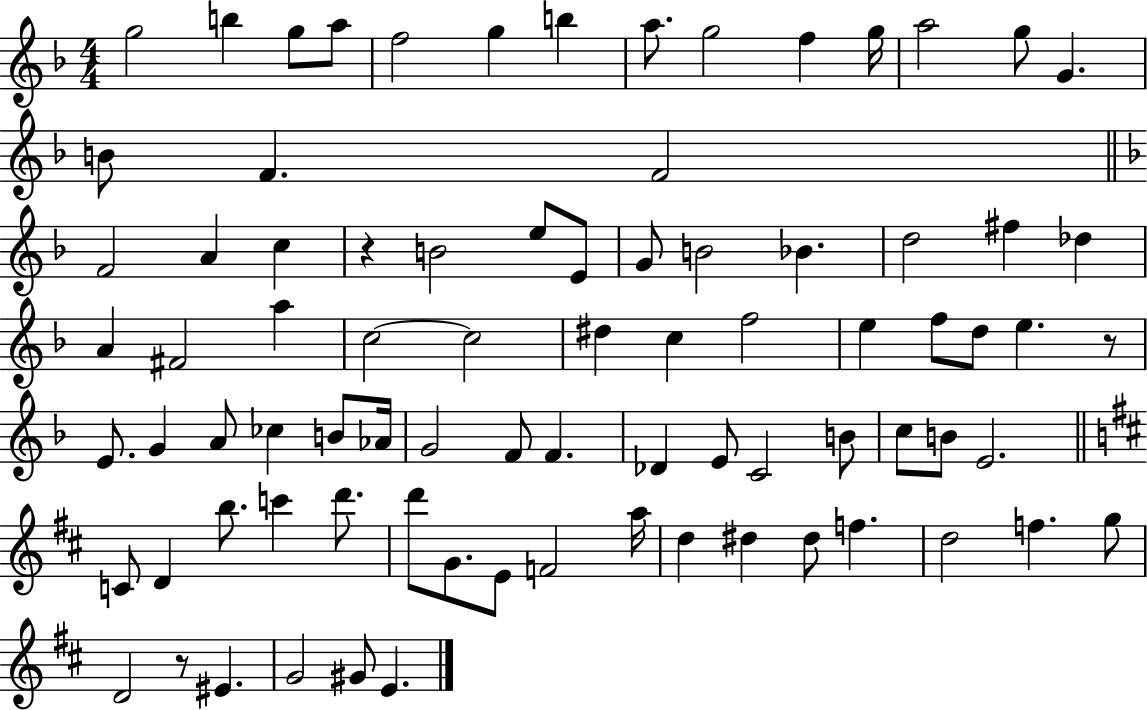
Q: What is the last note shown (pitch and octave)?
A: E4